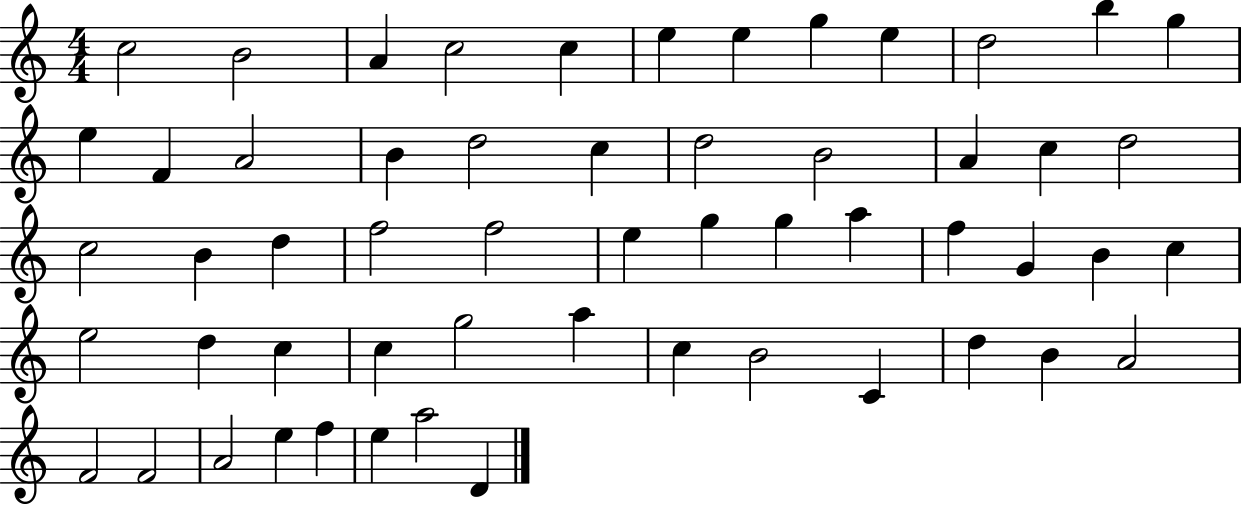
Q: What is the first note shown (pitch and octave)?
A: C5